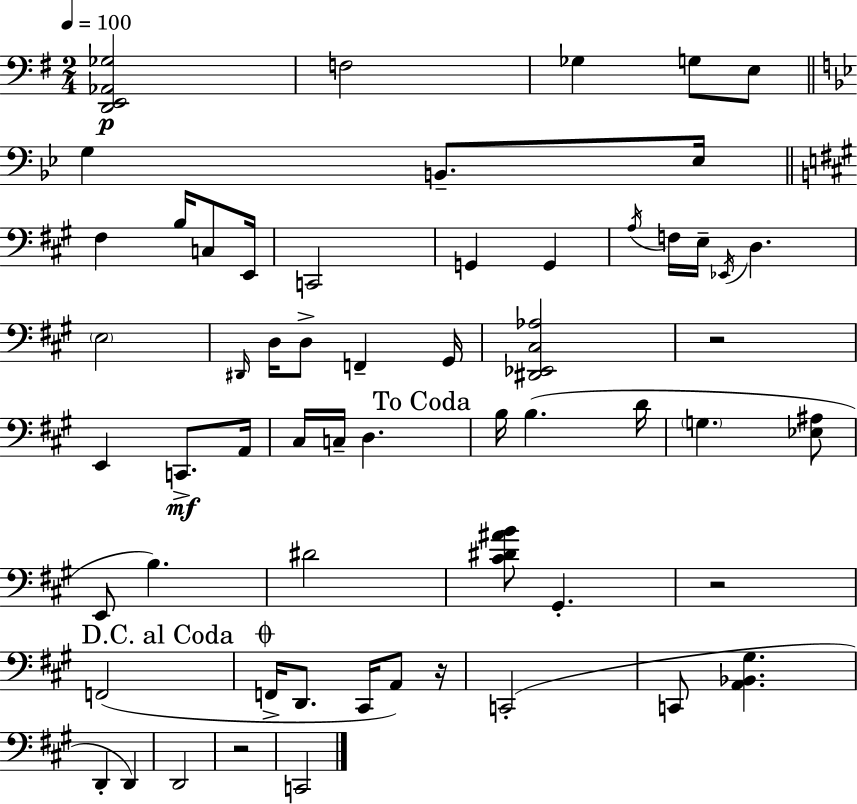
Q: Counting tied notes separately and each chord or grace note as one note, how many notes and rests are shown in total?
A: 59